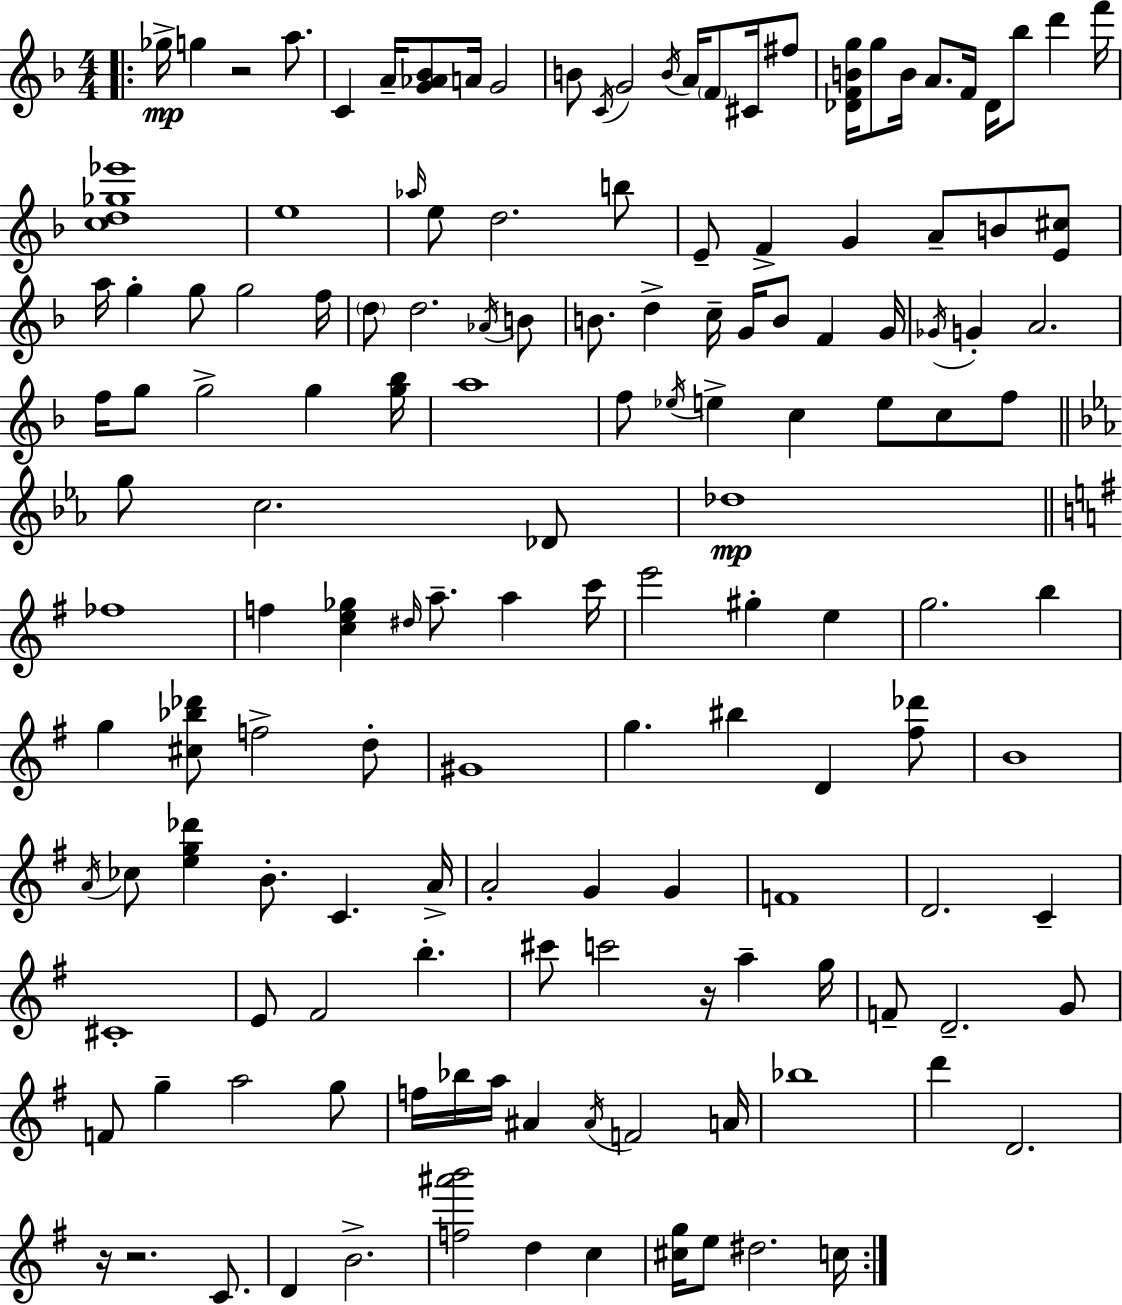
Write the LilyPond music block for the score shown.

{
  \clef treble
  \numericTimeSignature
  \time 4/4
  \key f \major
  \repeat volta 2 { \bar ".|:" ges''16->\mp g''4 r2 a''8. | c'4 a'16-- <g' aes' bes'>8 a'16 g'2 | b'8 \acciaccatura { c'16 } g'2 \acciaccatura { b'16 } a'16 \parenthesize f'8 cis'16 fis''8 | <des' f' b' g''>16 g''8 b'16 a'8. f'16 des'16 bes''8 d'''4 f'''16 | \break <c'' d'' ges'' ees'''>1 | e''1 | \grace { aes''16 } e''8 d''2. b''8 | e'8-- f'4-> g'4 a'8-- b'8 <e' cis''>8 | \break a''16 g''4-. g''8 g''2 f''16 | \parenthesize d''8 d''2. \acciaccatura { aes'16 } b'8 | b'8. d''4-> c''16-- g'16 b'8 f'4 g'16 | \acciaccatura { ges'16 } g'4-. a'2. | \break f''16 g''8 g''2-> g''4 <g'' bes''>16 | a''1 | f''8 \acciaccatura { ees''16 } e''4-> c''4 e''8 c''8 f''8 | \bar "||" \break \key ees \major g''8 c''2. des'8 | des''1\mp | \bar "||" \break \key e \minor fes''1 | f''4 <c'' e'' ges''>4 \grace { dis''16 } a''8.-- a''4 c'''16 | e'''2 gis''4-. e''4 | g''2. b''4 | \break g''4 <cis'' bes'' des'''>8 f''2-> d''8-. | gis'1 | g''4. bis''4 d'4 <fis'' des'''>8 | b'1 | \break \acciaccatura { a'16 } ces''8 <e'' g'' des'''>4 b'8.-. c'4. a'16-> | a'2-. g'4 g'4 | f'1 | d'2. c'4-- | \break cis'1-. | e'8 fis'2 b''4.-. | cis'''8 c'''2 r16 a''4-- g''16 | f'8-- d'2.-- g'8 | \break f'8 g''4-- a''2 g''8 | f''16 bes''16 a''16 ais'4 \acciaccatura { ais'16 } f'2 a'16 | bes''1 | d'''4 d'2. | \break r16 r2. c'8. | d'4 b'2.-> | <f'' ais''' b'''>2 d''4 c''4 | <cis'' g''>16 e''8 dis''2. c''16 | \break }
}